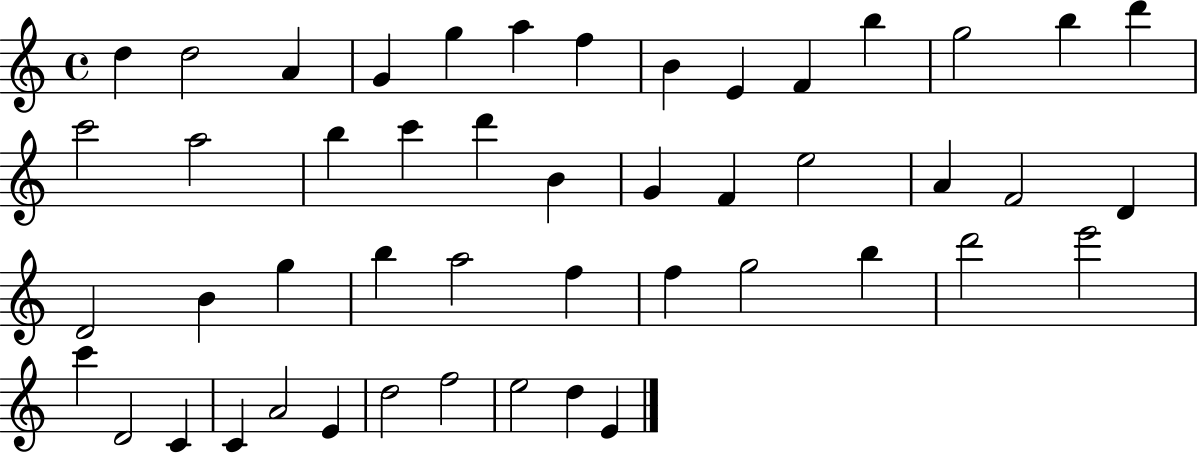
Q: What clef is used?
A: treble